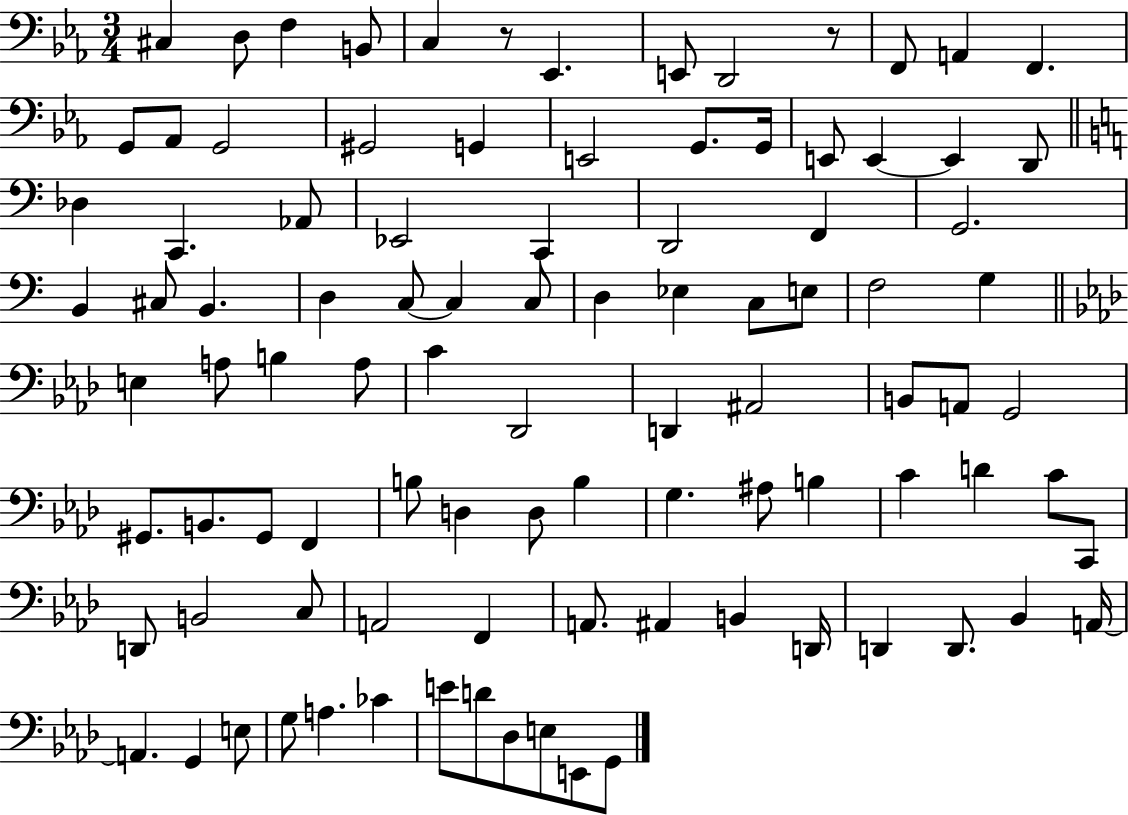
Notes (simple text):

C#3/q D3/e F3/q B2/e C3/q R/e Eb2/q. E2/e D2/h R/e F2/e A2/q F2/q. G2/e Ab2/e G2/h G#2/h G2/q E2/h G2/e. G2/s E2/e E2/q E2/q D2/e Db3/q C2/q. Ab2/e Eb2/h C2/q D2/h F2/q G2/h. B2/q C#3/e B2/q. D3/q C3/e C3/q C3/e D3/q Eb3/q C3/e E3/e F3/h G3/q E3/q A3/e B3/q A3/e C4/q Db2/h D2/q A#2/h B2/e A2/e G2/h G#2/e. B2/e. G#2/e F2/q B3/e D3/q D3/e B3/q G3/q. A#3/e B3/q C4/q D4/q C4/e C2/e D2/e B2/h C3/e A2/h F2/q A2/e. A#2/q B2/q D2/s D2/q D2/e. Bb2/q A2/s A2/q. G2/q E3/e G3/e A3/q. Cb4/q E4/e D4/e Db3/e E3/e E2/e G2/e